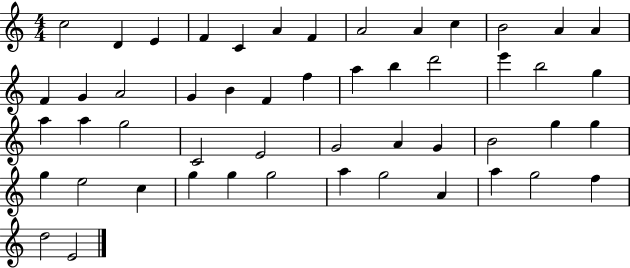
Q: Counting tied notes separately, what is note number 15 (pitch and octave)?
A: G4